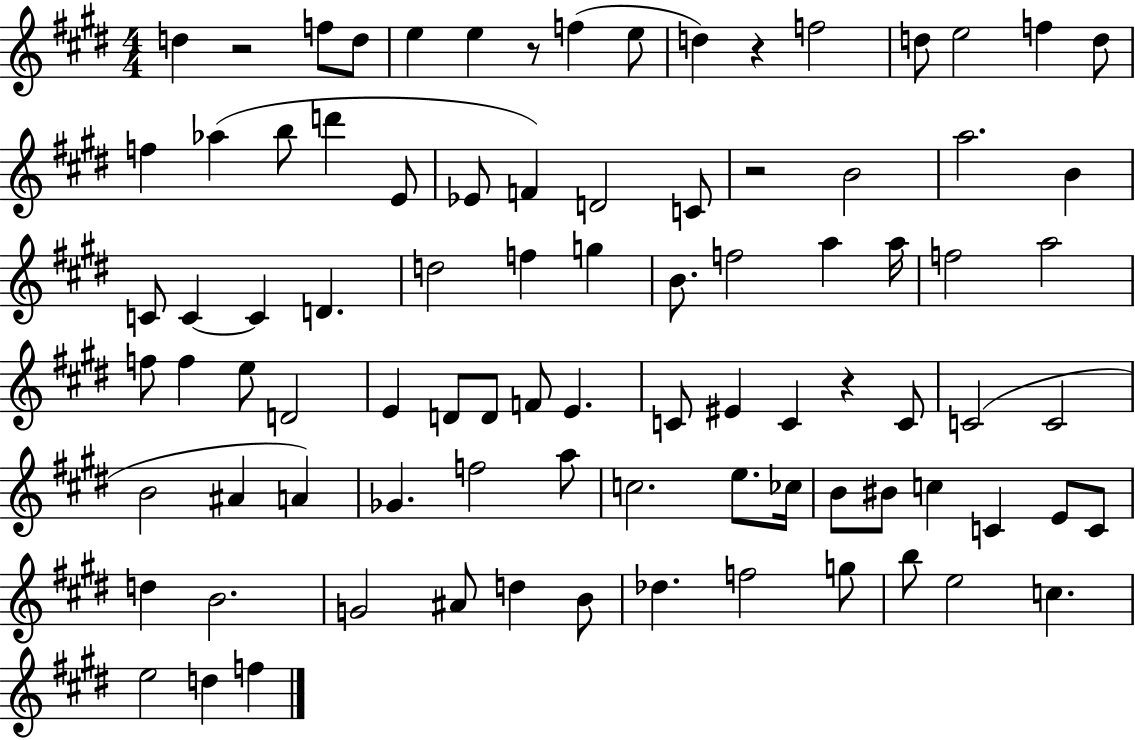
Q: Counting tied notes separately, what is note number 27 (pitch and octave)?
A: C4